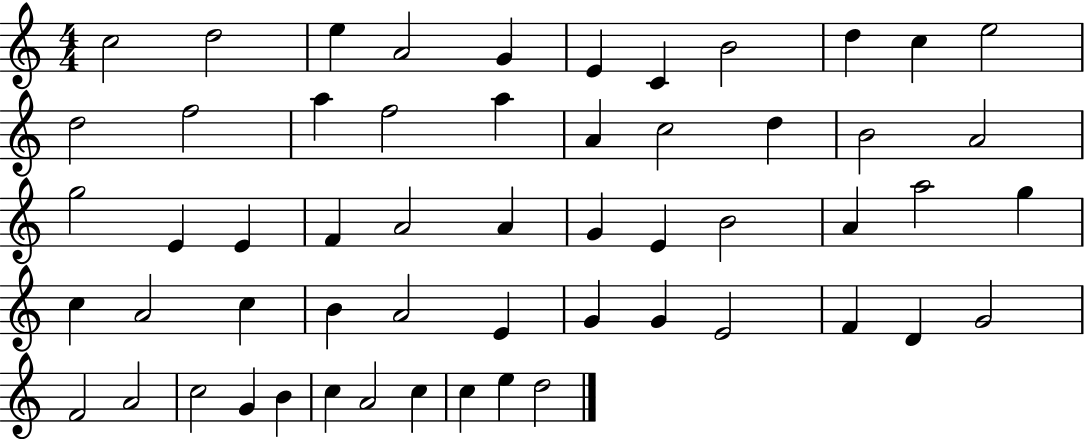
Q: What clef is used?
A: treble